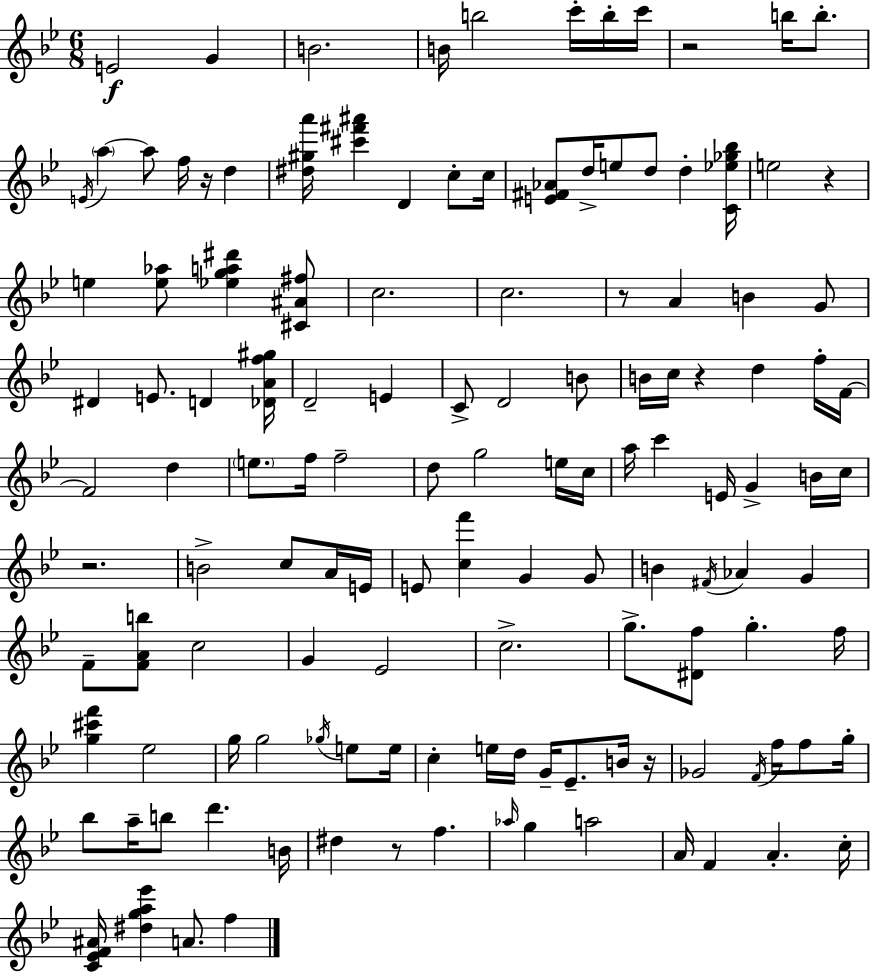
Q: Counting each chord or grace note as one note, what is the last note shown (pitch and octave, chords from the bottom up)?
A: F5